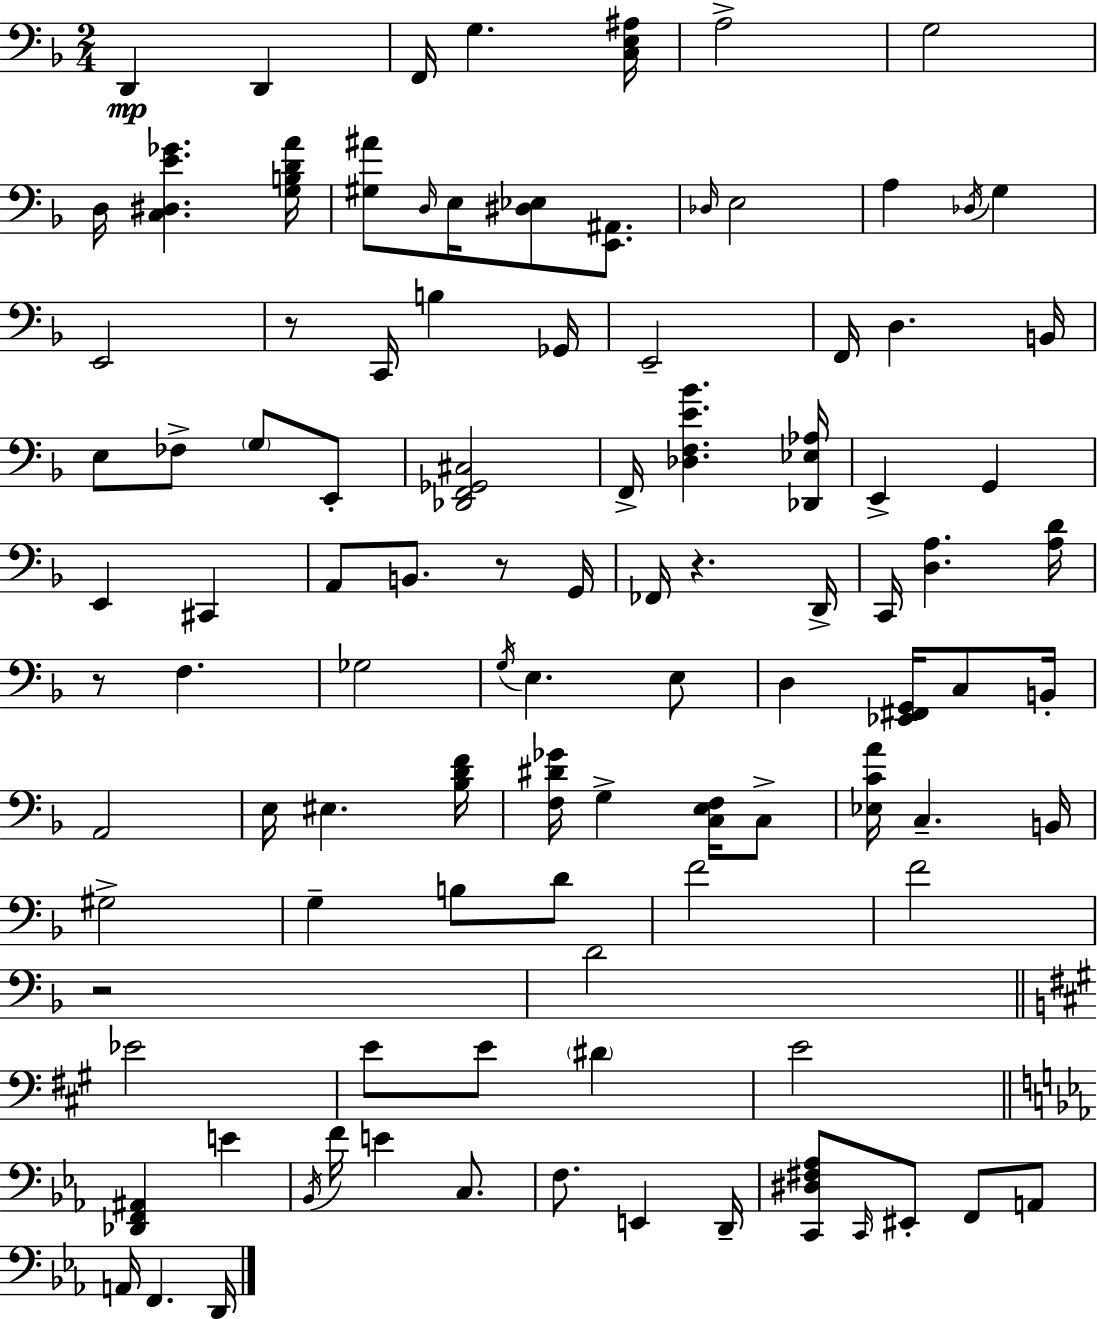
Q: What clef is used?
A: bass